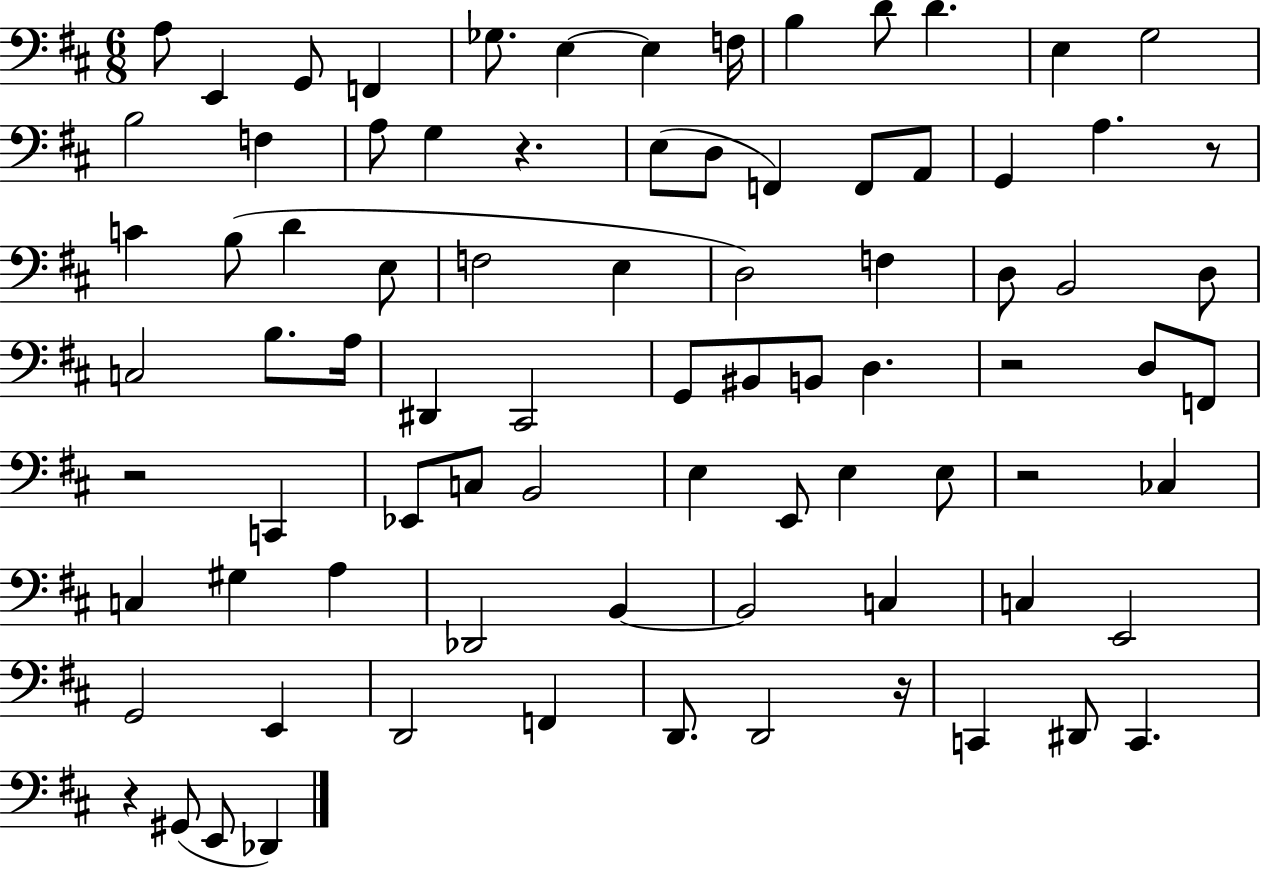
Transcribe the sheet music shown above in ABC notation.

X:1
T:
M:6/8
L:1/8
K:D clef=bass
A, E,,2 G,, =F,,2 | _G,3/2 E,2- E,2 =F,/2 | B,2 D D3 | E,2 G,4 |
B,4 =F,2 | A, G,2 z3 | (E, D, =F,,2) =F,, A,, | G,,2 A,3 z |
=C2 (B, D2 E, | =F,4 E,2 | D,4) =F,2 | D, B,,4 D, |
=C,4 B,3/2 A,/2 | ^D,,2 C,,4 | G,, ^B,, =B,, D,3 | z4 D, =F,, |
z4 =C,,2 | _E,, =C, B,,4 | E,2 E,, E,2 E, | z4 _C,2 |
=C,2 ^G,2 A,2 | _D,,4 B,,2- | B,,4 =C,2 | =C,2 E,,4 |
G,,4 E,,2 | D,,4 =F,,2 | D,,3/2 D,,4 z/2 | =C,,2 ^D,, =C,,3 |
z2 (^G,, E,, _D,,2) |]